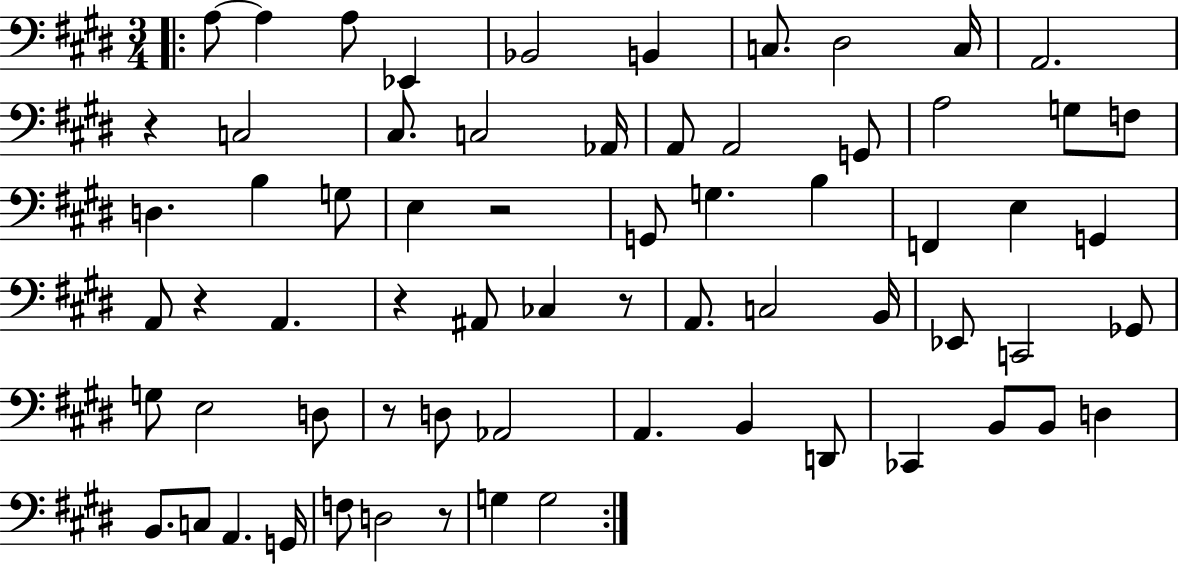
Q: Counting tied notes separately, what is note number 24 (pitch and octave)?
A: E3